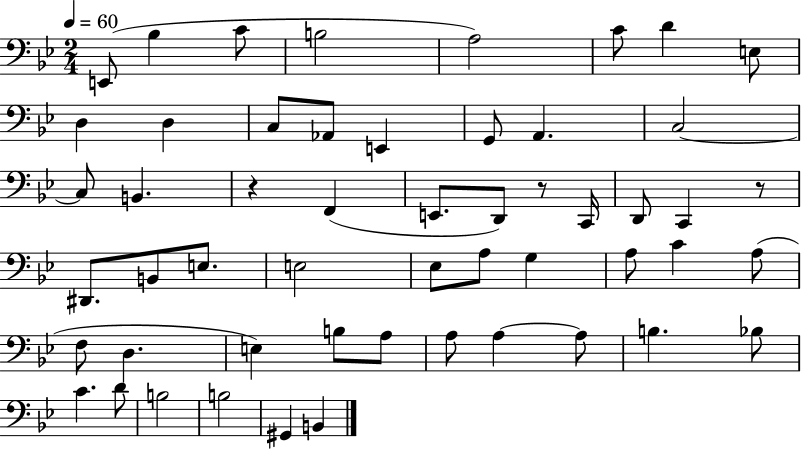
X:1
T:
M:2/4
L:1/8
Q:1/4=60
K:Bb clef=bass
(=E,, B,2 C | =B,4 | A,4) | C D2 =E, |
D,2 D,2 | C, _A,, =E,,2 | G,, A,,3 | C,4- |
C, =B,,3 | z2 (F,,2 | =E,,3/2 D,,) z C,,/2 | D,, C,,2 z |
^D,,3/2 =B,, =E,3/2 | =E,4 | E, A, G,2 | A, C2 (A, |
F, D,3 | =E,2) =B, A, | A, A,2- A, | =B,3 _B, |
C3 D | =B,4 | =B,4 | ^G,,2 =B,,2 |]